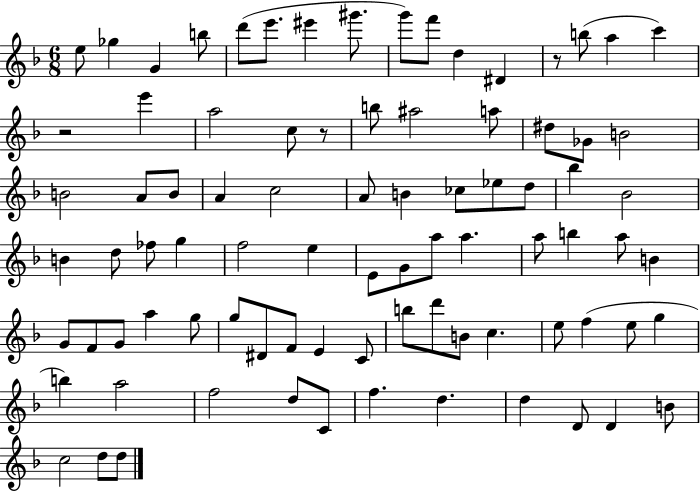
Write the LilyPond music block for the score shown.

{
  \clef treble
  \numericTimeSignature
  \time 6/8
  \key f \major
  e''8 ges''4 g'4 b''8 | d'''8( e'''8. eis'''4 gis'''8. | g'''8) f'''8 d''4 dis'4 | r8 b''8( a''4 c'''4) | \break r2 e'''4 | a''2 c''8 r8 | b''8 ais''2 a''8 | dis''8 ges'8 b'2 | \break b'2 a'8 b'8 | a'4 c''2 | a'8 b'4 ces''8 ees''8 d''8 | bes''4 bes'2 | \break b'4 d''8 fes''8 g''4 | f''2 e''4 | e'8 g'8 a''8 a''4. | a''8 b''4 a''8 b'4 | \break g'8 f'8 g'8 a''4 g''8 | g''8 dis'8 f'8 e'4 c'8 | b''8 d'''8 b'8 c''4. | e''8 f''4( e''8 g''4 | \break b''4) a''2 | f''2 d''8 c'8 | f''4. d''4. | d''4 d'8 d'4 b'8 | \break c''2 d''8 d''8 | \bar "|."
}